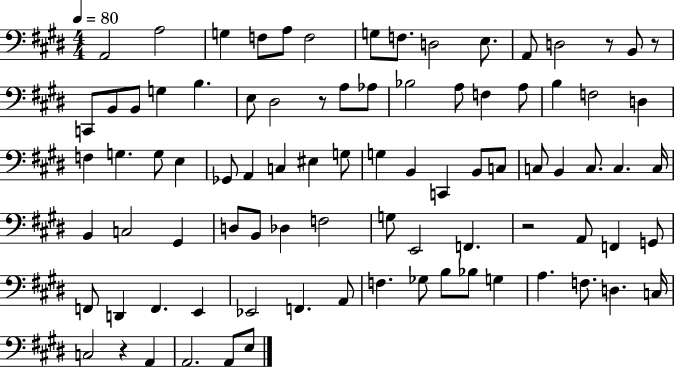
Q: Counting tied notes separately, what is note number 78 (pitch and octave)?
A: C3